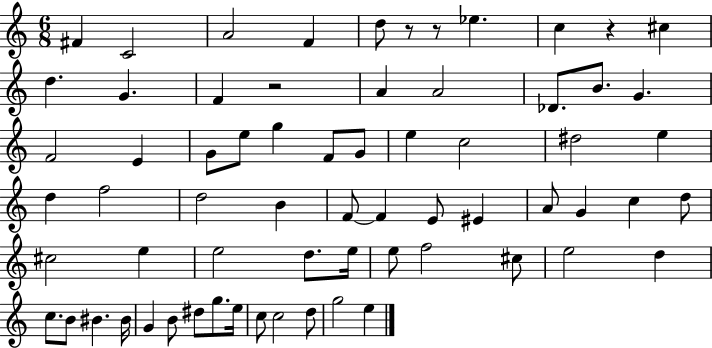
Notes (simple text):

F#4/q C4/h A4/h F4/q D5/e R/e R/e Eb5/q. C5/q R/q C#5/q D5/q. G4/q. F4/q R/h A4/q A4/h Db4/e. B4/e. G4/q. F4/h E4/q G4/e E5/e G5/q F4/e G4/e E5/q C5/h D#5/h E5/q D5/q F5/h D5/h B4/q F4/e F4/q E4/e E#4/q A4/e G4/q C5/q D5/e C#5/h E5/q E5/h D5/e. E5/s E5/e F5/h C#5/e E5/h D5/q C5/e. B4/e B#4/q. B#4/s G4/q B4/e D#5/e G5/e. E5/s C5/e C5/h D5/e G5/h E5/q